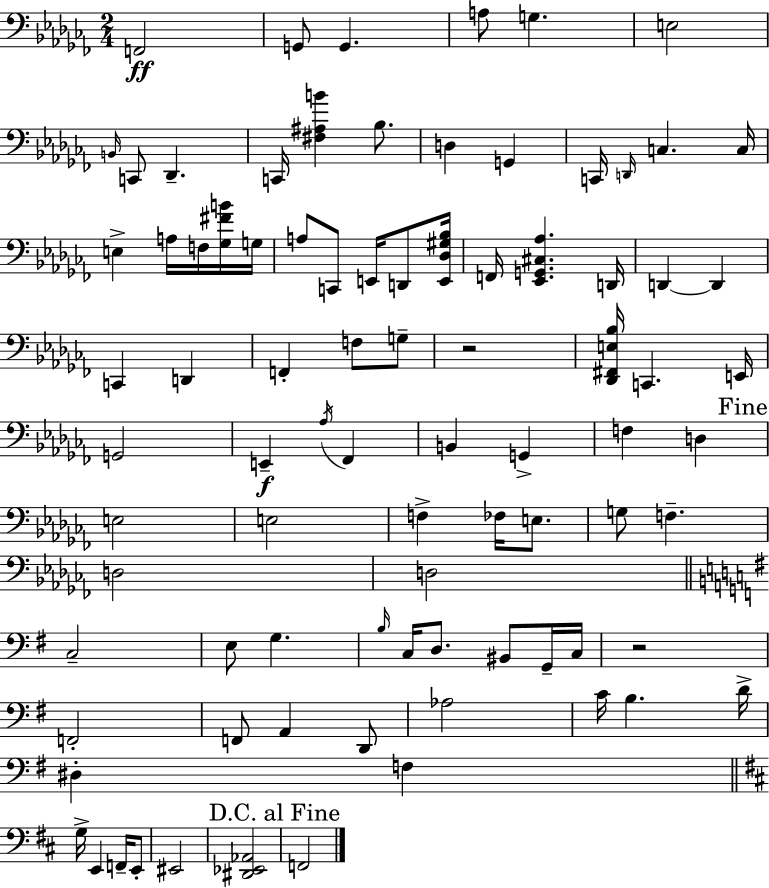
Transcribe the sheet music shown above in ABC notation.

X:1
T:
M:2/4
L:1/8
K:Abm clef=bass
!ff!=F,,4 | =G,, =G,,3 | =A, =G,3 | =E,4 |
{=B,,/2} =C,, !tenuto!D,,3 | =C,,/2 [^F,^A,=B]2 _B,3/2 | =D,2 =G,,2 | =C,,/2 {=D,,/2} =C,3 =C,/2 |
!accent!=E,2 =A,/2 =F,/2 [G,^F=B]/2 =G,/2 | =A, =C,, =E,,/2 =D,, [=E,,_D,^G,B,]/2 | =F,,/2 [E,,=G,,^C,A,]3 =D,,/2 | =D,,2- =D,,2 |
=C,,2 =D,,2 | .=F,,2 =F, !tenuto!=G, | z4 | [D,,^F,,=E,B,]/2 =C,,3 =E,,/2 |
=G,,4 | !f!!tenuto!=E,,2 {/A,/2} F,,2 | =B,,2 !accent!=G,,2 | =F,2 =D,2 "^Fine"|
=E,4 | =E,4 | !accent!=F,2 _F,/2 =E,3/2 | =G, !tenuto!=F,3 |
=D,4 | =D,4 ||
K:G clef=bass
!tenuto!C,4 | E, G,3 | {B,/2} C,/2 D,3/2 ^B,, !tenuto!G,,/2 C,/2 | z4 |
.=F,,4 | =F,, A,,2 D,, | _A,4 | C/2 B,3 !accent!D/2 |
.^D,2 =F,2 ||
K:D clef=bass
!accent!G,/2 E,,2 !tenuto!=F,,/2 .E,, | ^E,,4 | [^D,,_E,,_A,,]4 | =F,,4 "^D.C. al Fine"|]